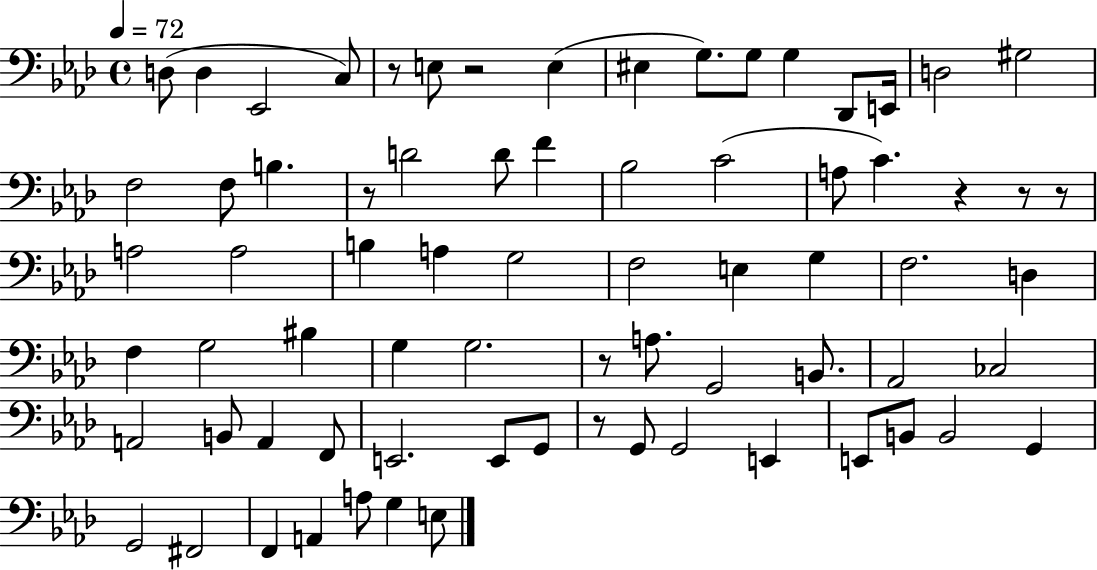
D3/e D3/q Eb2/h C3/e R/e E3/e R/h E3/q E#3/q G3/e. G3/e G3/q Db2/e E2/s D3/h G#3/h F3/h F3/e B3/q. R/e D4/h D4/e F4/q Bb3/h C4/h A3/e C4/q. R/q R/e R/e A3/h A3/h B3/q A3/q G3/h F3/h E3/q G3/q F3/h. D3/q F3/q G3/h B#3/q G3/q G3/h. R/e A3/e. G2/h B2/e. Ab2/h Cb3/h A2/h B2/e A2/q F2/e E2/h. E2/e G2/e R/e G2/e G2/h E2/q E2/e B2/e B2/h G2/q G2/h F#2/h F2/q A2/q A3/e G3/q E3/e